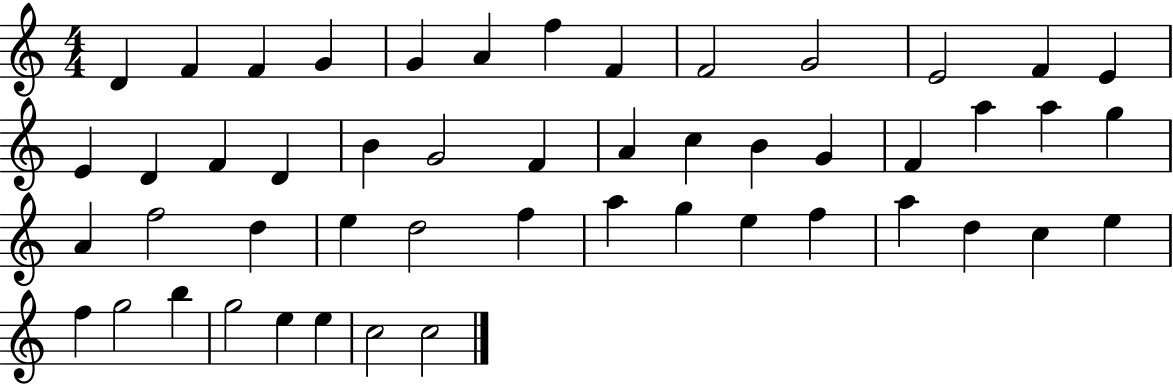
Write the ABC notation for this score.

X:1
T:
M:4/4
L:1/8
K:C
D2 F2 F2 G2 | G2 A2 f2 F2 | F4 G4 | E4 F2 E2 |
E2 D2 F2 D2 | B2 G4 F2 | A2 c2 B2 G2 | F2 a2 a2 g2 |
A2 f4 d2 | e2 d4 f2 | a2 g2 e2 f2 | a2 d2 c2 e2 |
f2 g4 b2 | g4 e2 e2 | c4 c4 |]